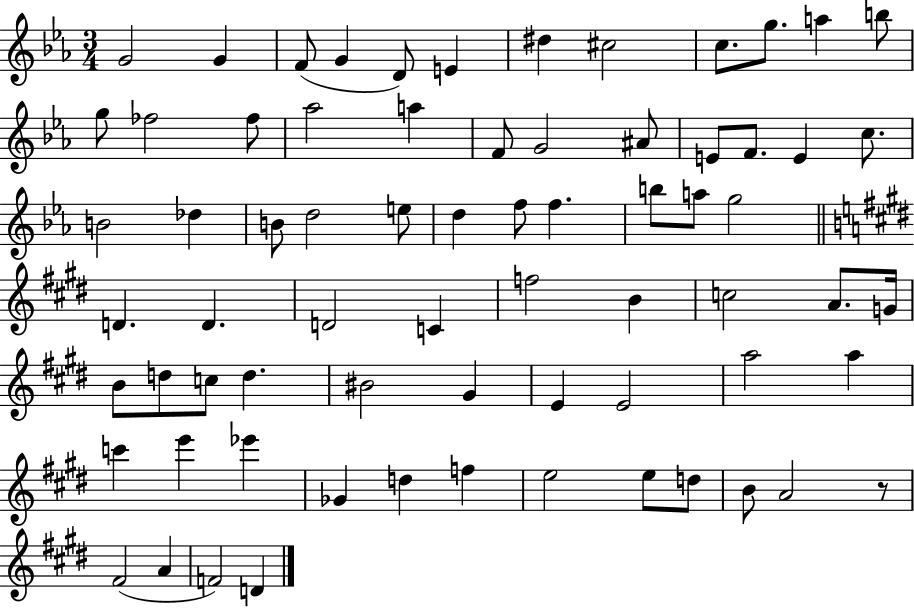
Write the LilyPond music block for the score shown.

{
  \clef treble
  \numericTimeSignature
  \time 3/4
  \key ees \major
  g'2 g'4 | f'8( g'4 d'8) e'4 | dis''4 cis''2 | c''8. g''8. a''4 b''8 | \break g''8 fes''2 fes''8 | aes''2 a''4 | f'8 g'2 ais'8 | e'8 f'8. e'4 c''8. | \break b'2 des''4 | b'8 d''2 e''8 | d''4 f''8 f''4. | b''8 a''8 g''2 | \break \bar "||" \break \key e \major d'4. d'4. | d'2 c'4 | f''2 b'4 | c''2 a'8. g'16 | \break b'8 d''8 c''8 d''4. | bis'2 gis'4 | e'4 e'2 | a''2 a''4 | \break c'''4 e'''4 ees'''4 | ges'4 d''4 f''4 | e''2 e''8 d''8 | b'8 a'2 r8 | \break fis'2( a'4 | f'2) d'4 | \bar "|."
}